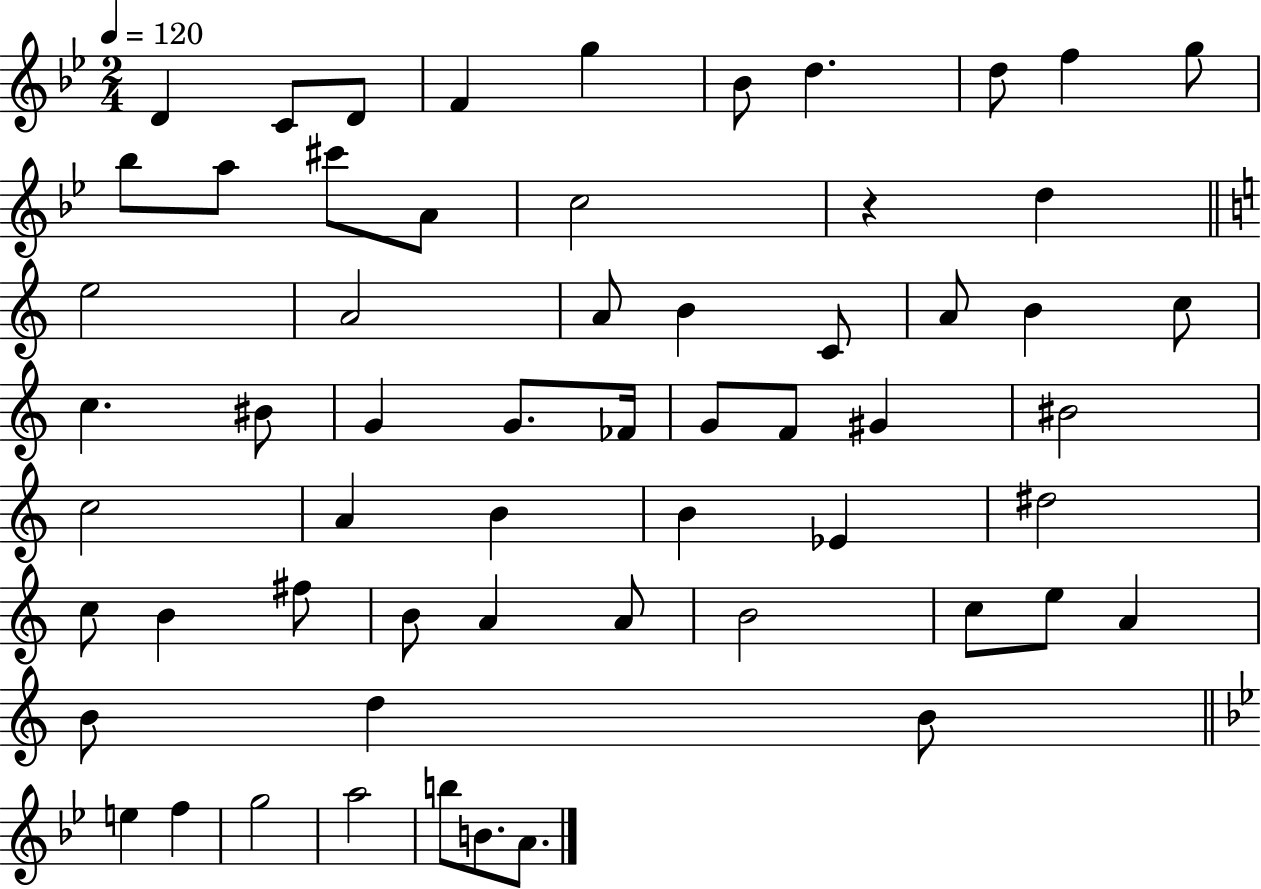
{
  \clef treble
  \numericTimeSignature
  \time 2/4
  \key bes \major
  \tempo 4 = 120
  d'4 c'8 d'8 | f'4 g''4 | bes'8 d''4. | d''8 f''4 g''8 | \break bes''8 a''8 cis'''8 a'8 | c''2 | r4 d''4 | \bar "||" \break \key c \major e''2 | a'2 | a'8 b'4 c'8 | a'8 b'4 c''8 | \break c''4. bis'8 | g'4 g'8. fes'16 | g'8 f'8 gis'4 | bis'2 | \break c''2 | a'4 b'4 | b'4 ees'4 | dis''2 | \break c''8 b'4 fis''8 | b'8 a'4 a'8 | b'2 | c''8 e''8 a'4 | \break b'8 d''4 b'8 | \bar "||" \break \key bes \major e''4 f''4 | g''2 | a''2 | b''8 b'8. a'8. | \break \bar "|."
}